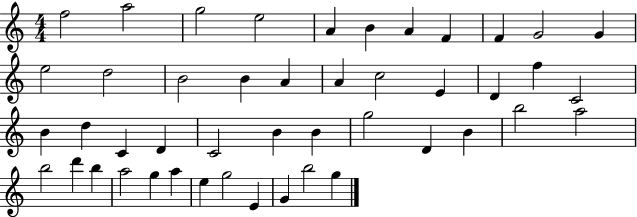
X:1
T:
M:4/4
L:1/8
K:C
f4 a4 | g4 e4 | A2 B2 A2 F2 | F2 G4 G2 |
e4 d4 | B4 B2 A2 | A2 c4 E2 | D2 f2 C4 |
B2 d2 C2 D2 | C4 B2 B2 | g4 D2 B2 | b4 a4 |
b4 d'2 b2 | a4 g2 a2 | e2 g4 E2 | G2 b4 g2 |]